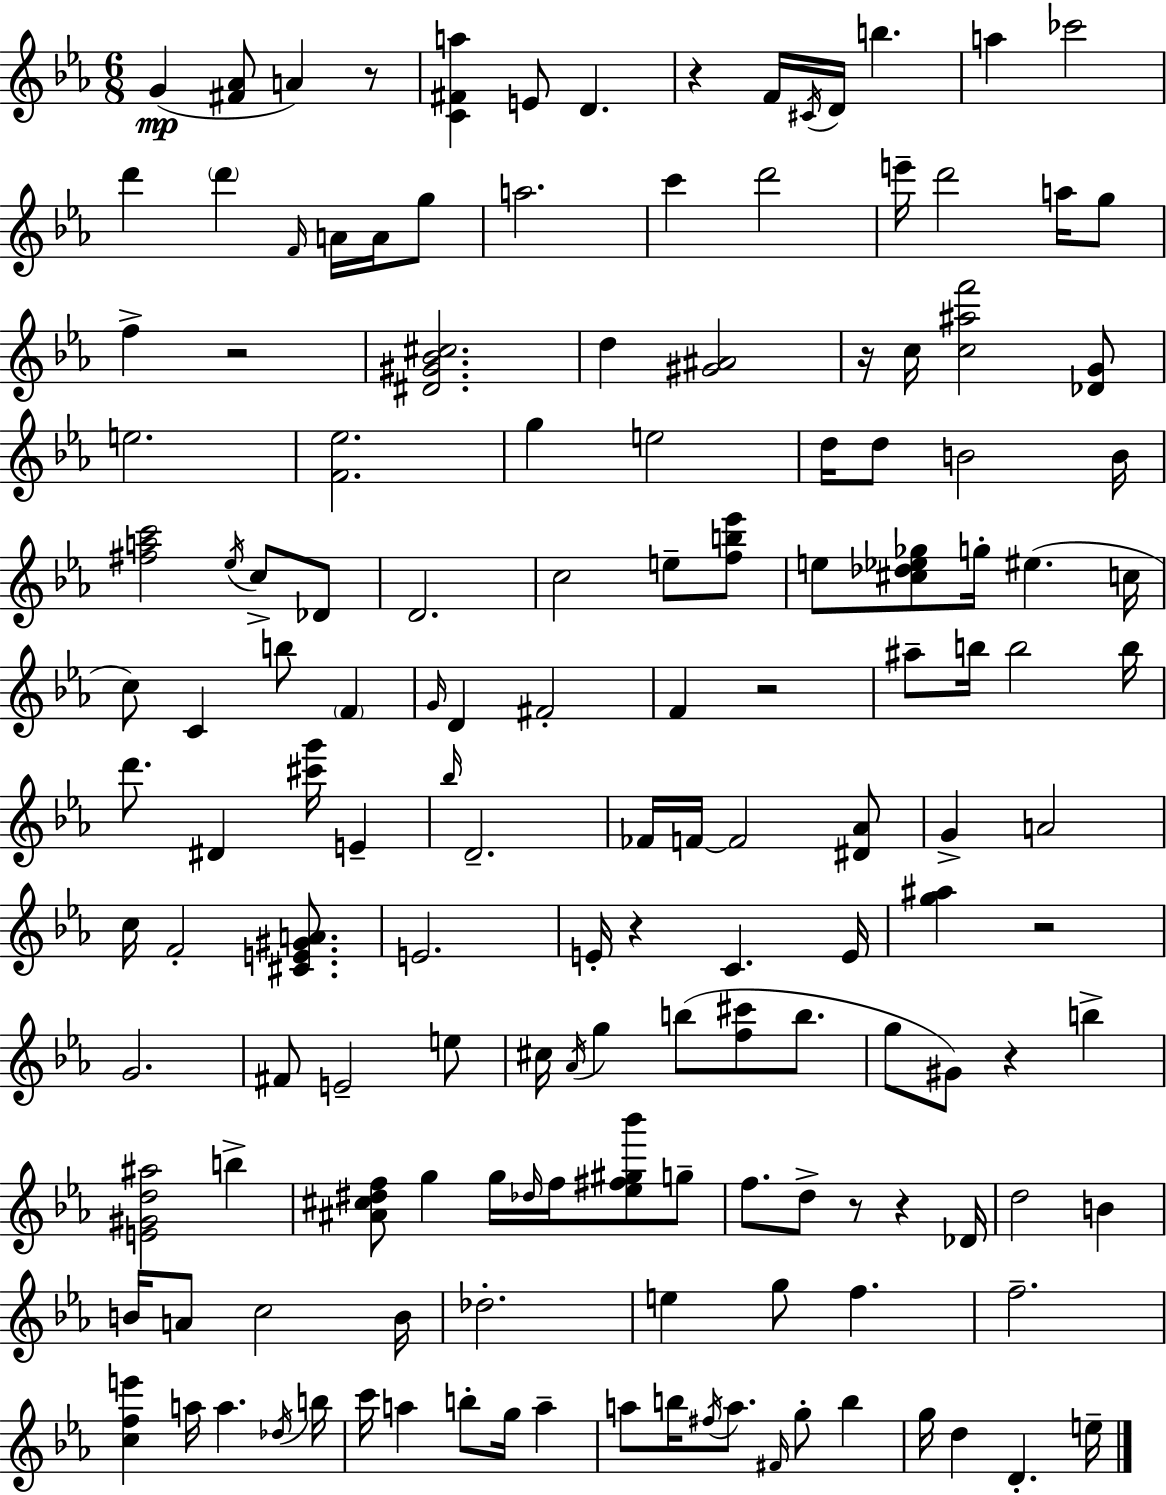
G4/q [F#4,Ab4]/e A4/q R/e [C4,F#4,A5]/q E4/e D4/q. R/q F4/s {C#4/s} D4/s B5/q. A5/q Cb6/h D6/q D6/q {F4/s} A4/s A4/s G5/e A5/h. C6/q D6/h E6/s D6/h A5/s G5/e F5/q R/h [D#4,G#4,Bb4,C#5]/h. D5/q [G#4,A#4]/h R/s C5/s [C5,A#5,F6]/h [Db4,G4]/e E5/h. [F4,Eb5]/h. G5/q E5/h D5/s D5/e B4/h B4/s [F#5,A5,C6]/h {Eb5/s} C5/e Db4/e D4/h. C5/h E5/e [F5,B5,Eb6]/e E5/e [C#5,Db5,Eb5,Gb5]/e G5/s E#5/q. C5/s C5/e C4/q B5/e F4/q {G4/s} D4/q F#4/h F4/q R/h A#5/e B5/s B5/h B5/s D6/e. D#4/q [C#6,G6]/s E4/q {Bb5/s} D4/h. Fb4/s F4/s F4/h [D#4,Ab4]/e G4/q A4/h C5/s F4/h [C#4,E4,G#4,A4]/e. E4/h. E4/s R/q C4/q. E4/s [G5,A#5]/q R/h G4/h. F#4/e E4/h E5/e C#5/s {Ab4/s} G5/q B5/e [F5,C#6]/e B5/e. G5/e G#4/e R/q B5/q [E4,G#4,D5,A#5]/h B5/q [A#4,C#5,D#5,F5]/e G5/q G5/s {Db5/s} F5/s [Eb5,F#5,G#5,Bb6]/e G5/e F5/e. D5/e R/e R/q Db4/s D5/h B4/q B4/s A4/e C5/h B4/s Db5/h. E5/q G5/e F5/q. F5/h. [C5,F5,E6]/q A5/s A5/q. {Db5/s} B5/s C6/s A5/q B5/e G5/s A5/q A5/e B5/s {F#5/s} A5/e. {F#4/s} G5/e B5/q G5/s D5/q D4/q. E5/s